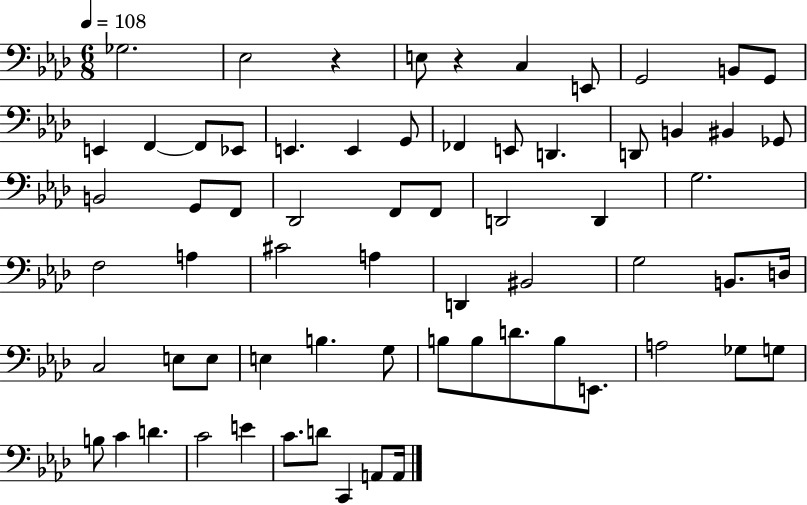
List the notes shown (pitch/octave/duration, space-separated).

Gb3/h. Eb3/h R/q E3/e R/q C3/q E2/e G2/h B2/e G2/e E2/q F2/q F2/e Eb2/e E2/q. E2/q G2/e Fb2/q E2/e D2/q. D2/e B2/q B#2/q Gb2/e B2/h G2/e F2/e Db2/h F2/e F2/e D2/h D2/q G3/h. F3/h A3/q C#4/h A3/q D2/q B#2/h G3/h B2/e. D3/s C3/h E3/e E3/e E3/q B3/q. G3/e B3/e B3/e D4/e. B3/e E2/e. A3/h Gb3/e G3/e B3/e C4/q D4/q. C4/h E4/q C4/e. D4/e C2/q A2/e A2/s